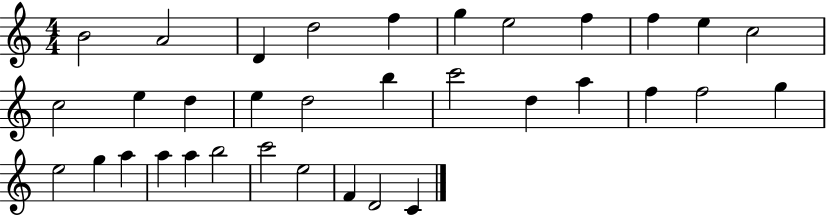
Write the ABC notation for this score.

X:1
T:
M:4/4
L:1/8
K:C
B4 A4 | D2 d4 f2 | g2 e4 f2 | f2 e2 c4 |
c4 e2 d2 | e2 d4 b2 | c'4 d2 a2 | f2 f4 g2 |
e4 g2 a2 | a2 a2 b4 | c'4 e4 | F2 D4 C2 |]